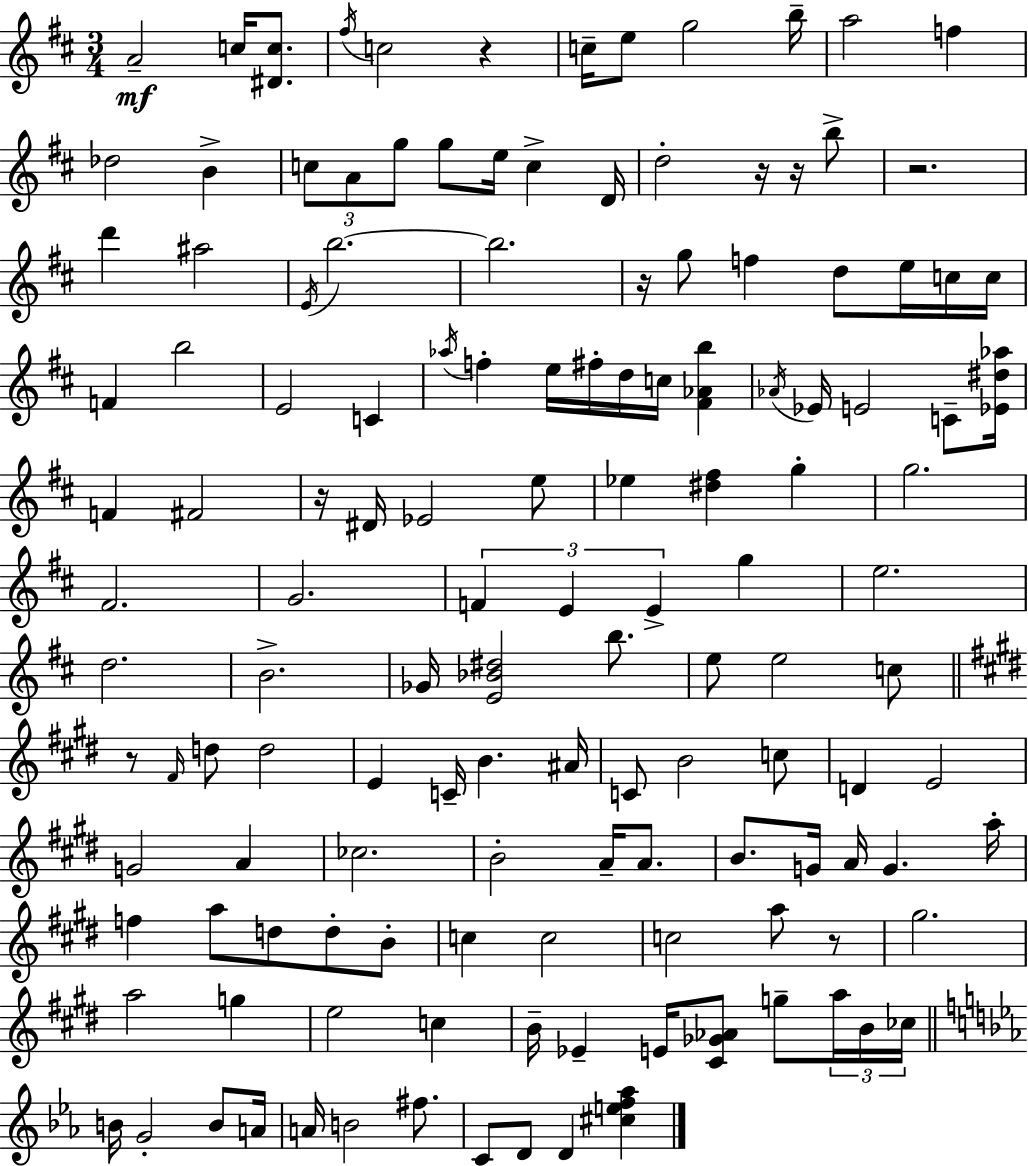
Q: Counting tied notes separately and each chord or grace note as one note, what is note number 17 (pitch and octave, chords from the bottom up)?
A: G5